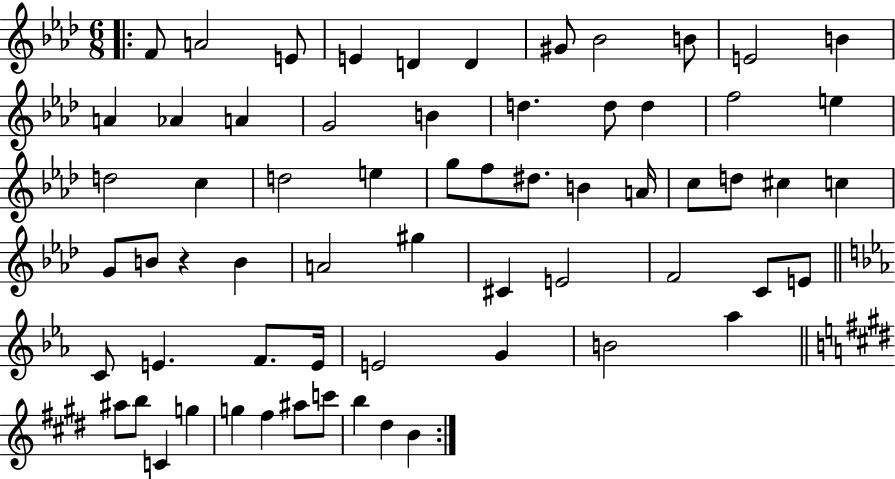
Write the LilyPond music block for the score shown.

{
  \clef treble
  \numericTimeSignature
  \time 6/8
  \key aes \major
  \repeat volta 2 { \bar ".|:" f'8 a'2 e'8 | e'4 d'4 d'4 | gis'8 bes'2 b'8 | e'2 b'4 | \break a'4 aes'4 a'4 | g'2 b'4 | d''4. d''8 d''4 | f''2 e''4 | \break d''2 c''4 | d''2 e''4 | g''8 f''8 dis''8. b'4 a'16 | c''8 d''8 cis''4 c''4 | \break g'8 b'8 r4 b'4 | a'2 gis''4 | cis'4 e'2 | f'2 c'8 e'8 | \break \bar "||" \break \key c \minor c'8 e'4. f'8. e'16 | e'2 g'4 | b'2 aes''4 | \bar "||" \break \key e \major ais''8 b''8 c'4 g''4 | g''4 fis''4 ais''8 c'''8 | b''4 dis''4 b'4 | }
}